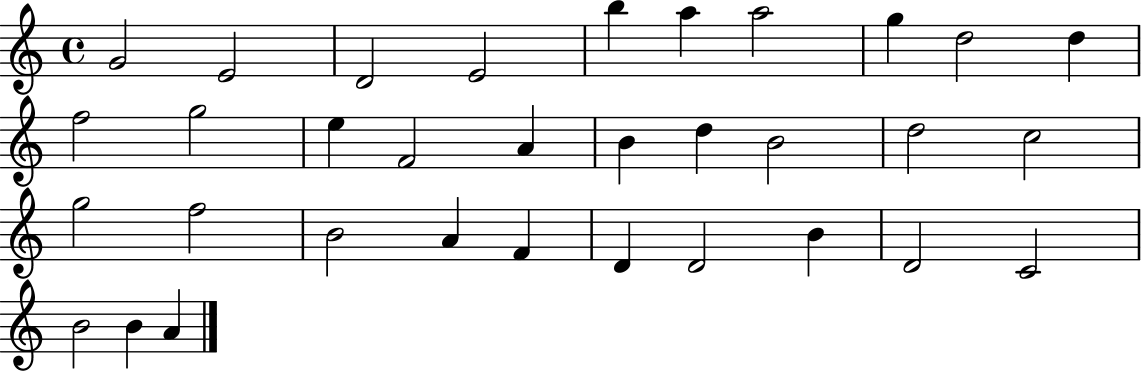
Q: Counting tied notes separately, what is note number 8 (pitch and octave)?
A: G5